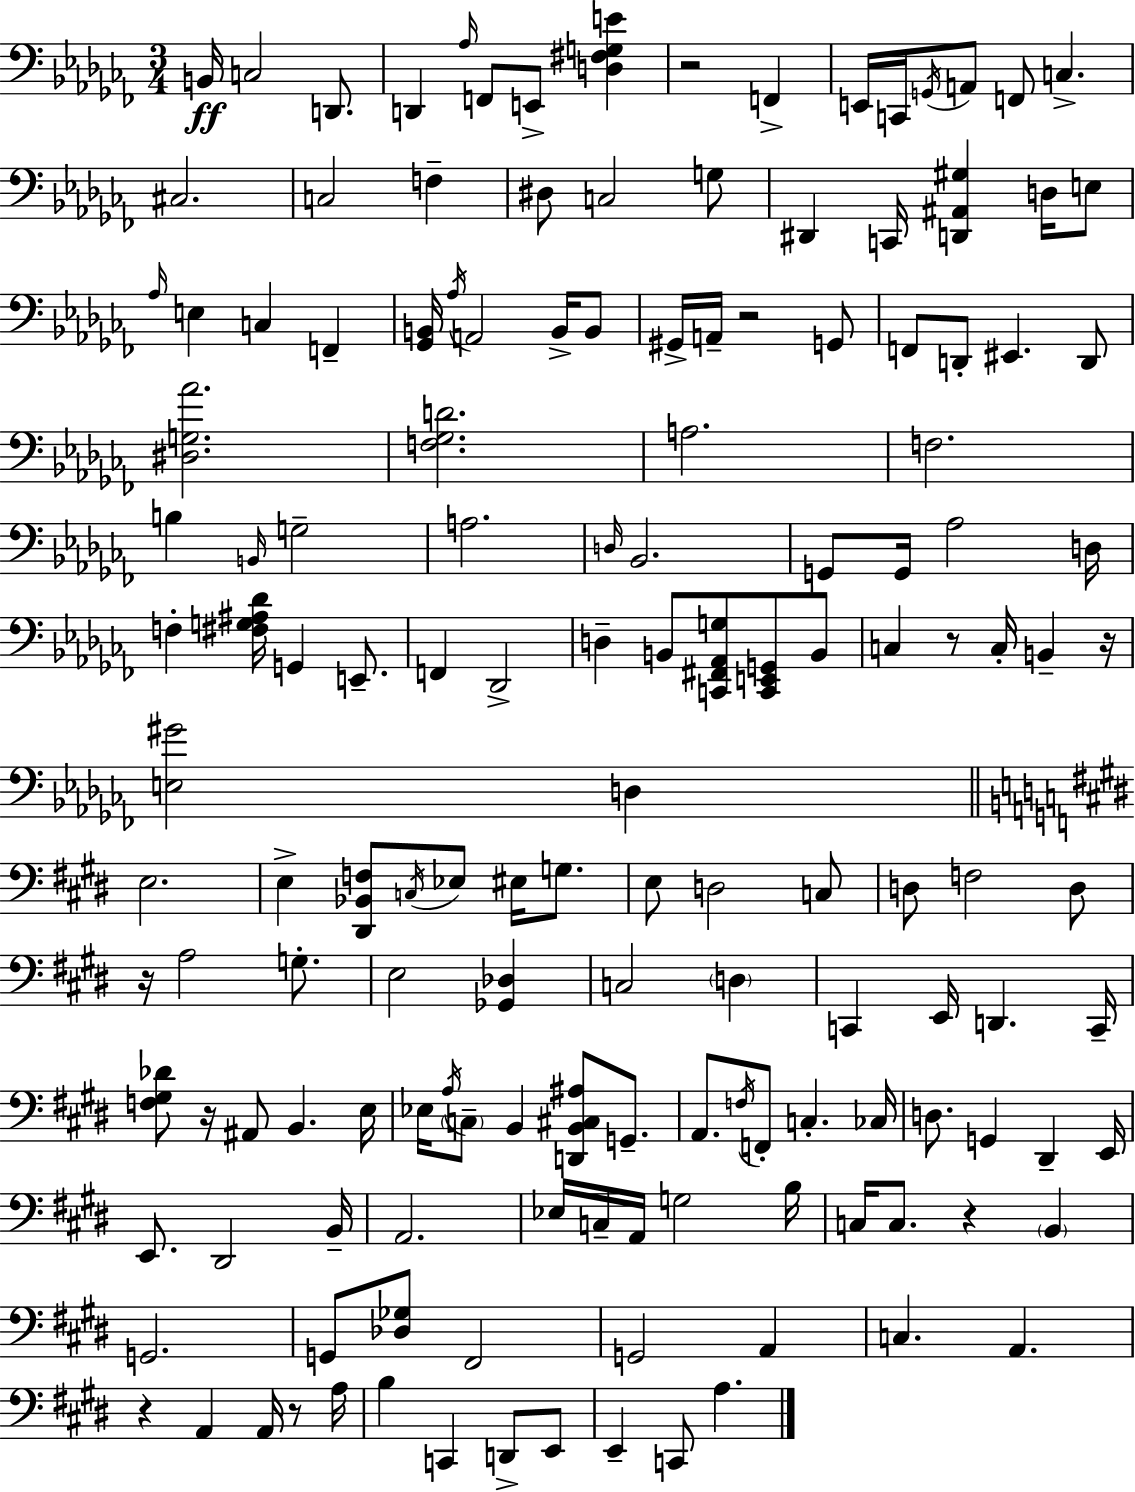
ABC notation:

X:1
T:
M:3/4
L:1/8
K:Abm clef=bass
!ff!=B,,/2 =C,4 =D,,3/2 | =D,,2 {A,/2} =F,, !accent!=E,, [=D,^F,=G,=E]2 | z4 !accent!=F,,2 | =E,,/2 =C,,/2 {/=G,,/2} =A,, =F,, !accent!=C,3 |
^C,6 | =C,4 !tenuto!=F,2 | ^D, =C,4 =G, | ^D,,2 =C,,/2 [=D,,^A,,^G,]2 =D,/2 =E, |
{A,/2} =E,2 =C,2 !tenuto!=F,,2 | [G,,=B,,]/2 {/A,/2} =A,,4 !accent!=B,,/2 =B,, | !accent!^G,,/2 !tenuto!=A,,/2 z4 =G,, | =F,, .=D,, ^E,,3 =D,, |
[^D,=G,A]6 | [=F,G,=D]6 | =A,6 | =F,6 |
=B,2 {=B,,/2} !tenuto!=G,4 | =A,6 | {=D,/2} B,,6 | =G,, =G,,/2 A,4 =D,/2 |
.=F,2 [^F,=G,^A,D]/2 =G,,2 !tenuto!=E,,3/2 | =F,,2 !accent!D,,4 | !tenuto!=D,2 =B,, [=C,,^F,,A,,=G,] [=C,,=E,,=G,,] =B,, | =C,2 z .=C,/2 !tenuto!=B,,2 z/2 |
[=E,^G]4 =D,2 ||
K:E clef=bass
E,6 | !accent!E,2 [D,,_B,,=F,] {/=C,/2} _E, ^E,/2 =G,3/2 | E, =D,4 =C, | =D, =F,4 =D, |
z/2 A,4 .=G,3/2 | E,4 [_G,,_D,]2 | =C,4 =D,2 | =C,,2 E,,/2 =D,,3 !tenuto!=C,,/2 |
[=F,G,_D] z/2 ^A,, B,,3 E,/2 | _E,/2 {/A,/2} !tenuto!=C, B,,2 [=D,,B,,^C,^A,] !tenuto!=G,,3/2 | A,,3/2 {/=F,/2} .=F,, .=C,3 _C,/2 | =D,3/2 =G,,2 !tenuto!^D,,2 E,,/2 |
E,,3/2 D,,4 !tenuto!B,,/2 | A,,6 | _E,/2 !tenuto!=C,/2 A,,/2 =G,4 B,/2 | =C,/2 =C,3/2 z2 B,,2 |
=G,,6 | =G,, [_D,_G,] F,,4 | =G,,4 A,,2 | =C,3 A,,3 |
z2 A,,2 A,,/2 z A,/2 | B,2 =C,,2 !accent!=D,, E,, | !tenuto!E,,2 =C,, A,3 |]